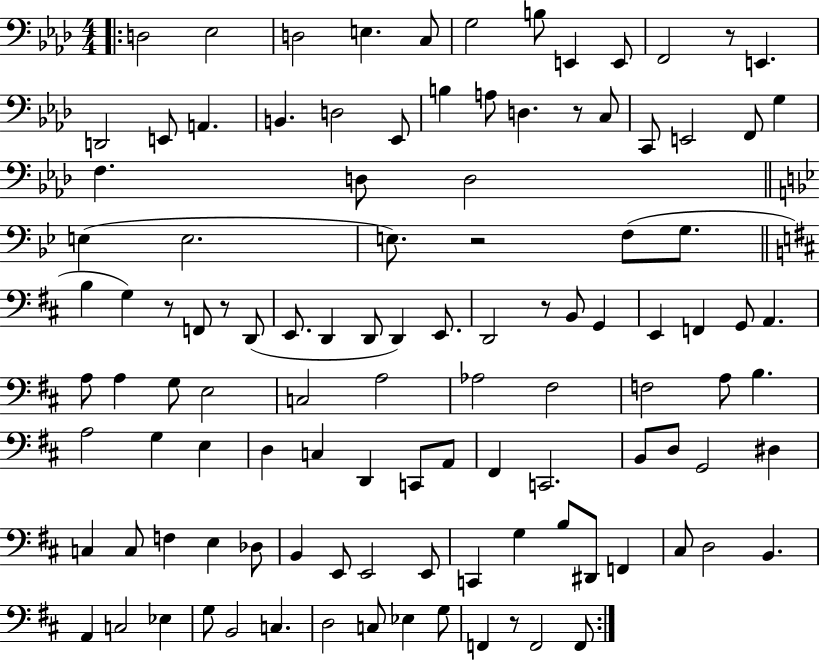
X:1
T:
M:4/4
L:1/8
K:Ab clef=bass
|: =D,4 E,4 | =D,4 =E,3 C, | G,4 =B, =E,,2 =E,, | F,,4 z =E,,3 |
=D,,4 =E,, =A,,3 | =B,,3 =D,4 E,, | =B,2 =A, =D,3 z C, | C,, =E,,4 F,, G,2 |
F,3 =D, =D,4 ||
K:Gm clef=bass
(=E,2 =E,6 | =E,3/2) z4 (F, G,3/2 ||
K:D clef=bass
B,2 G,2) z =F,, z (D,, | E,,3/2 D,,2 D,, D,,2) E,,3/2 | D,,4 z B,, G,,2 | E,,2 =F,,2 G,, A,,3 |
A, A,2 G, E,4 | =C,4 A,4 | _A,4 F,4 | =F,4 A, B,3 |
A,4 G,2 E,2 | D,2 =C,2 D,,2 =C,, A,, | F,,2 =C,,6 | B,, D, G,,4 ^D,2 |
=C,2 =C, =F,2 E,2 _D, | B,,2 E,, E,,4 E,, | =C,,2 G,2 B, ^D,, =F,,2 | C, D,4 B,,3 |
A,,2 =C,4 _E,2 | G, B,,4 =C,3 | D,4 =C, _E,2 G, | =F,,2 z =F,,4 =F,, :|